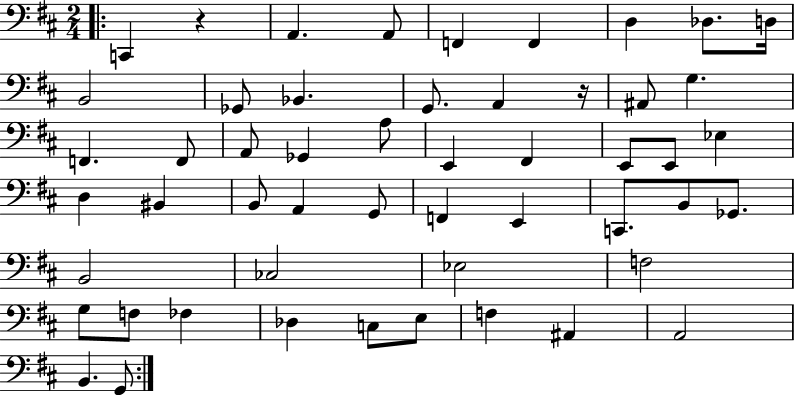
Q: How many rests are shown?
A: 2